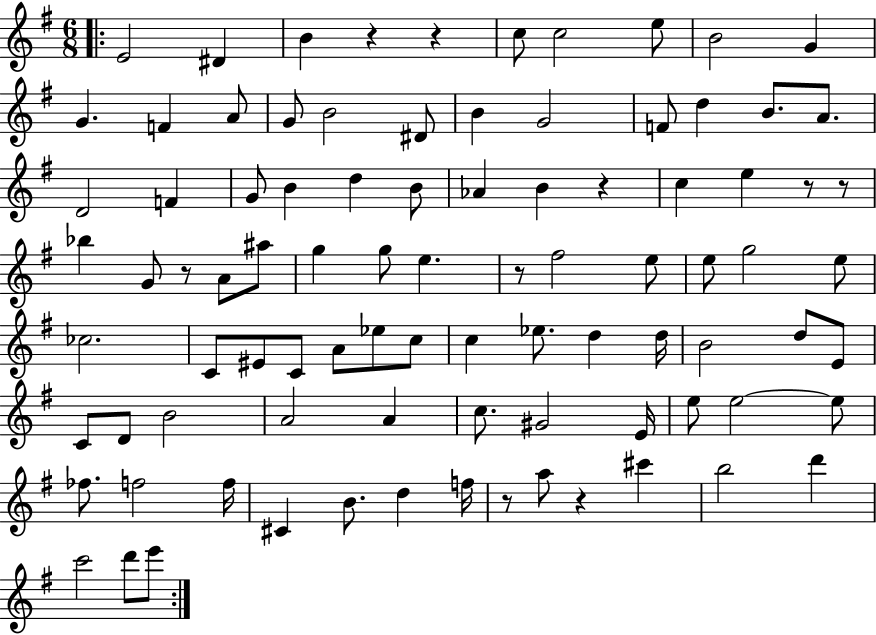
{
  \clef treble
  \numericTimeSignature
  \time 6/8
  \key g \major
  \repeat volta 2 { \bar ".|:" e'2 dis'4 | b'4 r4 r4 | c''8 c''2 e''8 | b'2 g'4 | \break g'4. f'4 a'8 | g'8 b'2 dis'8 | b'4 g'2 | f'8 d''4 b'8. a'8. | \break d'2 f'4 | g'8 b'4 d''4 b'8 | aes'4 b'4 r4 | c''4 e''4 r8 r8 | \break bes''4 g'8 r8 a'8 ais''8 | g''4 g''8 e''4. | r8 fis''2 e''8 | e''8 g''2 e''8 | \break ces''2. | c'8 eis'8 c'8 a'8 ees''8 c''8 | c''4 ees''8. d''4 d''16 | b'2 d''8 e'8 | \break c'8 d'8 b'2 | a'2 a'4 | c''8. gis'2 e'16 | e''8 e''2~ e''8 | \break fes''8. f''2 f''16 | cis'4 b'8. d''4 f''16 | r8 a''8 r4 cis'''4 | b''2 d'''4 | \break c'''2 d'''8 e'''8 | }
}